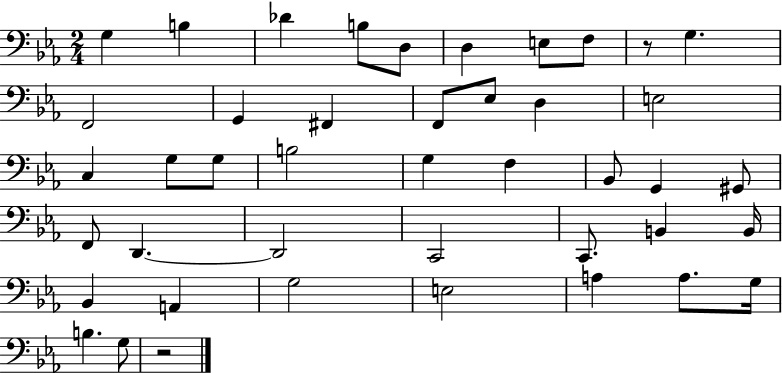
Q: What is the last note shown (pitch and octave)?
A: G3